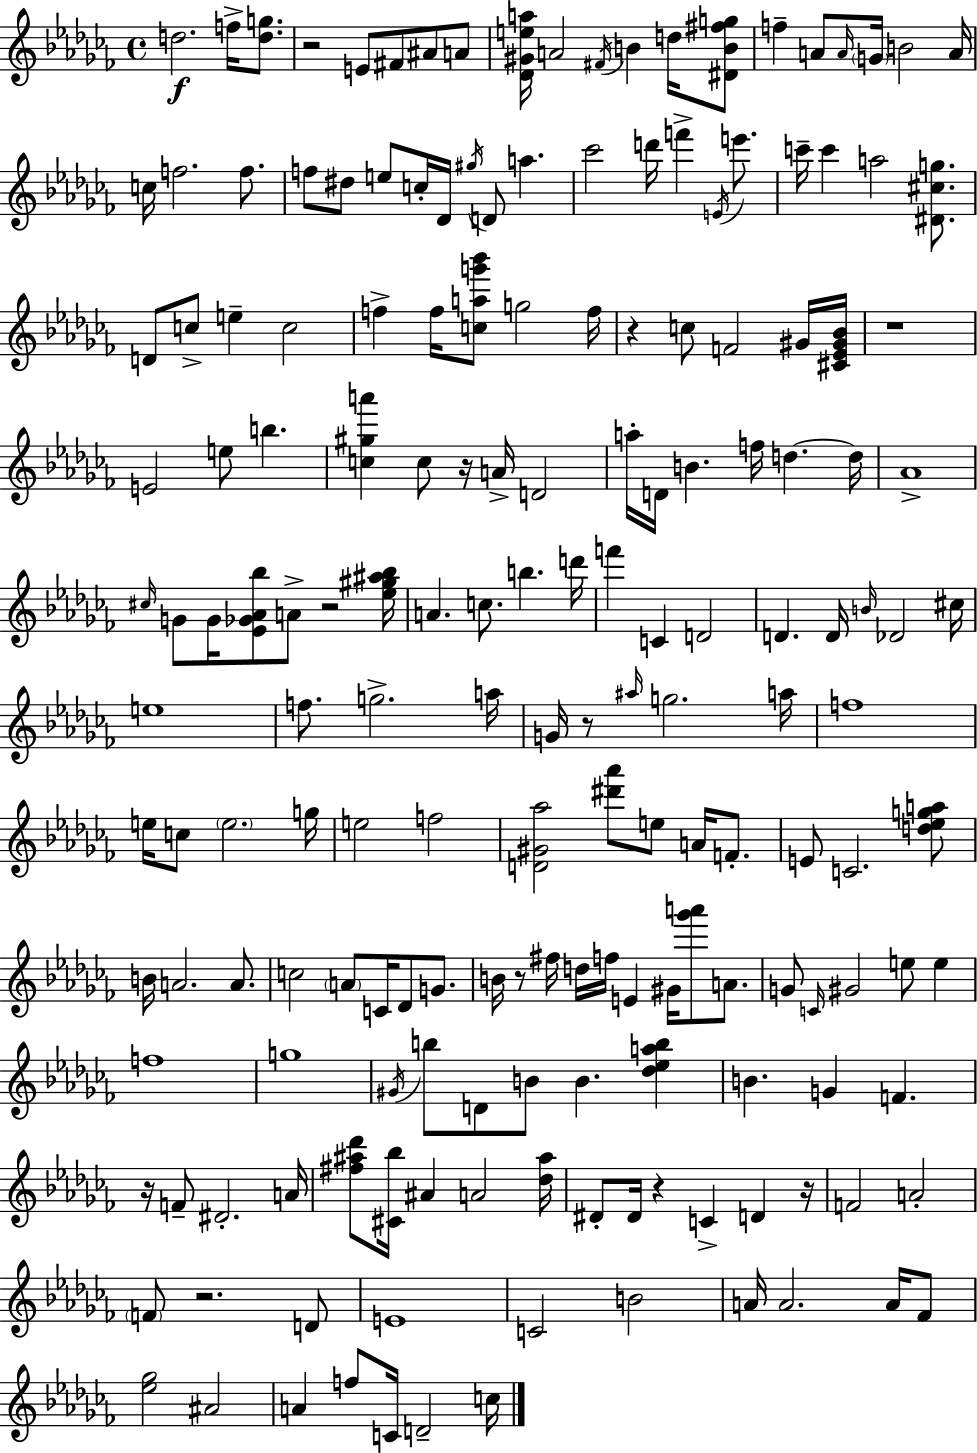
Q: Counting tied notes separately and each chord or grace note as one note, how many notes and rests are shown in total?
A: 180